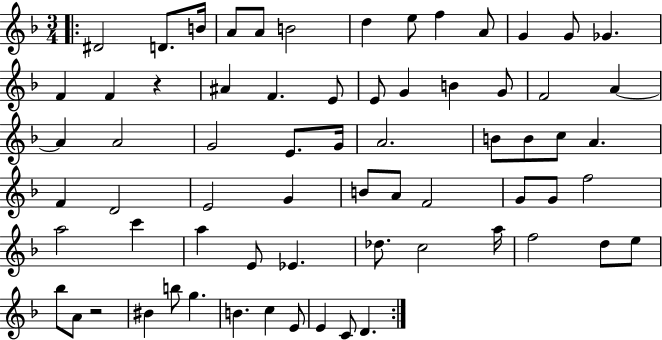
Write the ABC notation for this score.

X:1
T:
M:3/4
L:1/8
K:F
|: ^D4 =D3/2 =B/2 | A A =B4 | d2 e f2 A | G2 G _G3 |
F2 F2 z2 | ^A2 F3 E | E G2 =B2 G | F4 A2- |
A2 A4 | G4 E3/2 G/2 | A6 | =B =B c A3 |
F2 D4 | E4 G2 | =B A F4 | G G f4 |
a4 c'2 | a2 E _E3 | _d3/2 c4 a/2 | f4 d e |
b A z4 | ^B2 =b g3 | =B3 c2 E | E2 C D3 :|